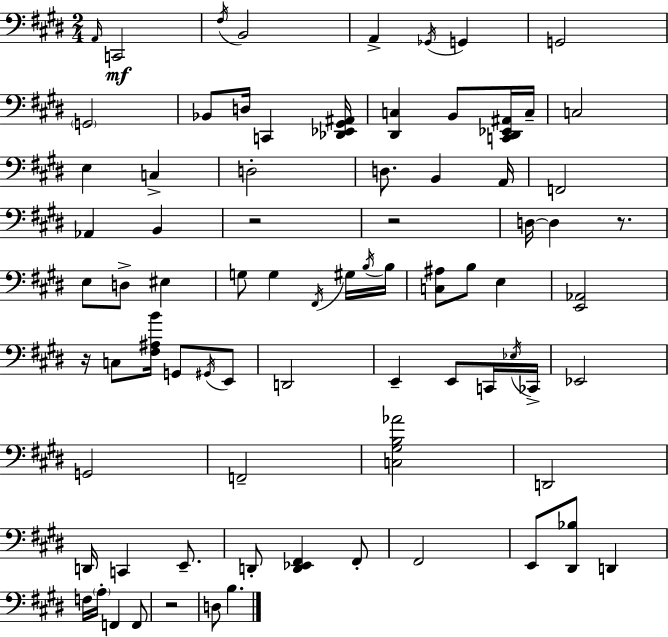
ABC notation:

X:1
T:
M:2/4
L:1/8
K:E clef=bass
{A,,/2} !mf!=C,,4 | {/F,/2} B,,4 | !accent!A,,2 {/_G,,/2} =G,,2 | =G,,4 |
=G,,4 | _B,, =D,/2 =C,,2 [_D,,_E,,G,,^A,,]/2 | [D,,=C,]2 B,, [=C,,D,,_E,,^A,,]/2 !tenuto!=C,/2 | =C,4 |
E,2 !accent!=C,2 | .=D,4 | =D,3/2 B,,2 A,,/2 | =F,,4 |
_A,,2 B,,2 | z4 | z4 | =D,/2- =D,2 z3/2 |
E, !accent!=D, ^E,2 | =G, =G,2 {/F,,/2} ^G,/2 {/B,/2} B,/2 | [=C,^A,] B, E,2 | [E,,_A,,]4 |
z/2 =C, [F,^A,B]/2 =G,, {/^G,,/2} E,, | =D,,4 | !tenuto!E,,2 E,, =C,,/2 {/_E,/2} !accent!_C,,/2 | _E,,4 |
=G,,4 | !tenuto!=F,,4 | [=C,G,B,_A]4 | =D,,4 |
=D,,/2 =C,,2 !tenuto!E,,3/2 | .=D,, [=D,,_E,,F,,]2 .F,, | F,,4 | E,, [D,,_B,] =D,,2 |
=F,/2 .A,/2 =F,,2 =F,, | z4 | =D, B,3 |]